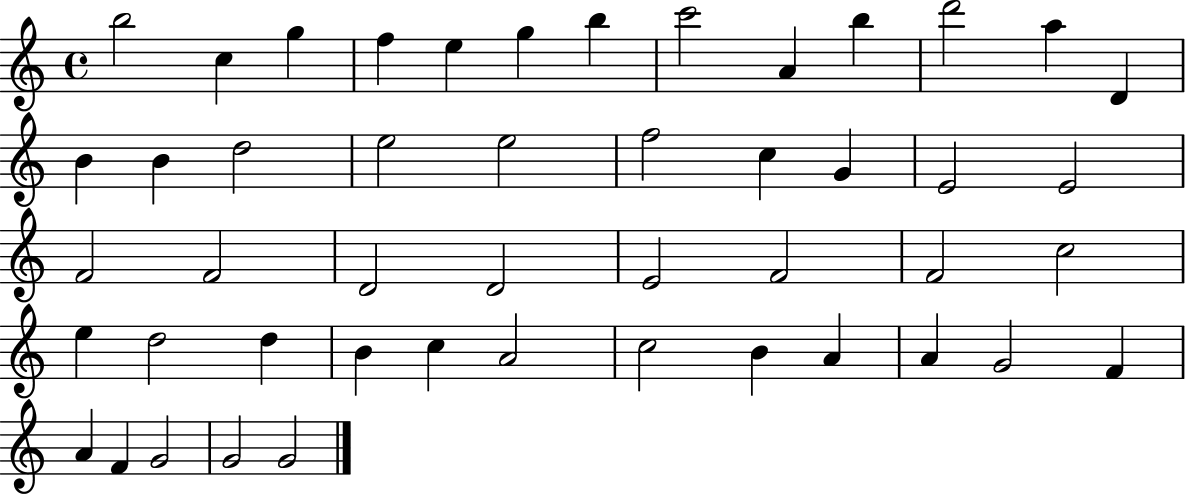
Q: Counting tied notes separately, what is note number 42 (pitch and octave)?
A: G4